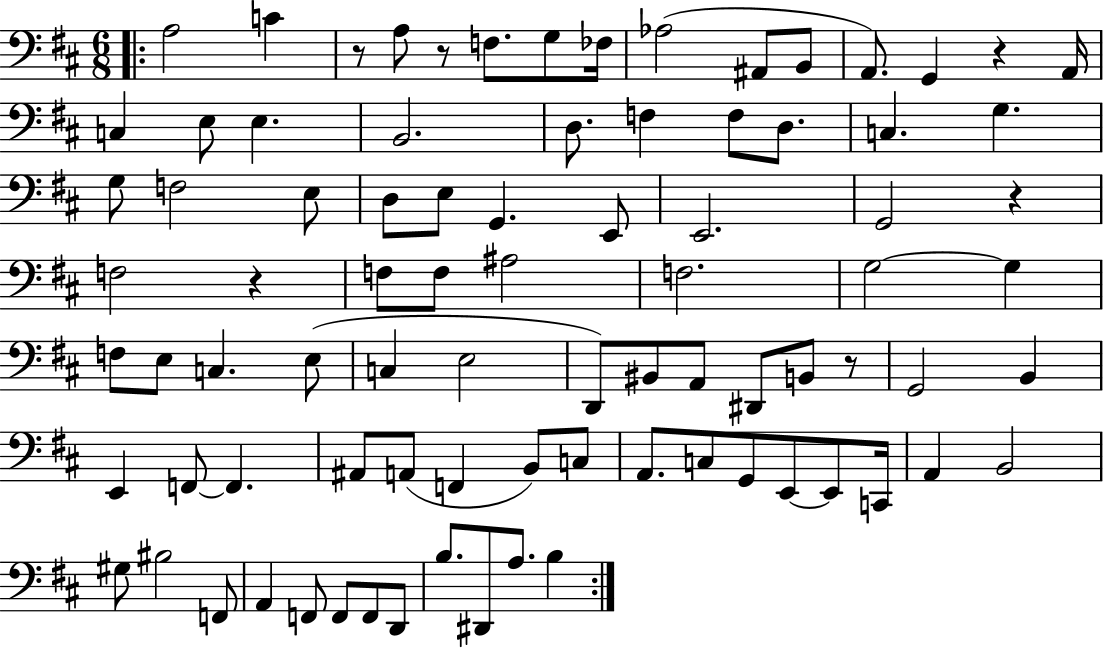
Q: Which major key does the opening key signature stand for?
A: D major